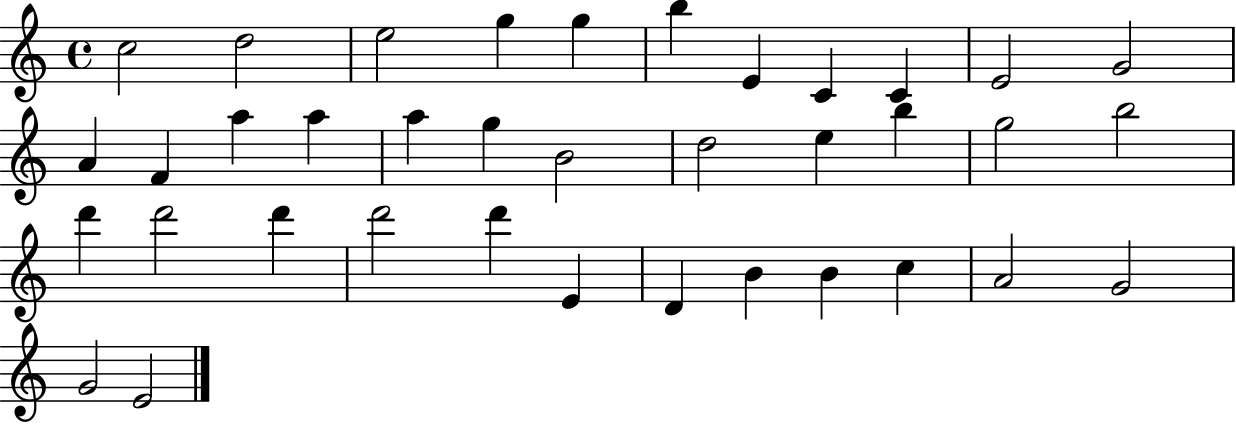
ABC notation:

X:1
T:
M:C
L:1/8
K:C
c4 d4 | e4 g2 g2 | b2 E2 C2 C2 | E4 G4 |
A2 F2 a2 a2 | a2 g2 B4 | d4 e2 b2 | g4 b4 |
d'2 d'4 d'2 | d'4 d'2 E2 | D2 B2 B2 c2 | A4 G4 |
G4 E4 |]